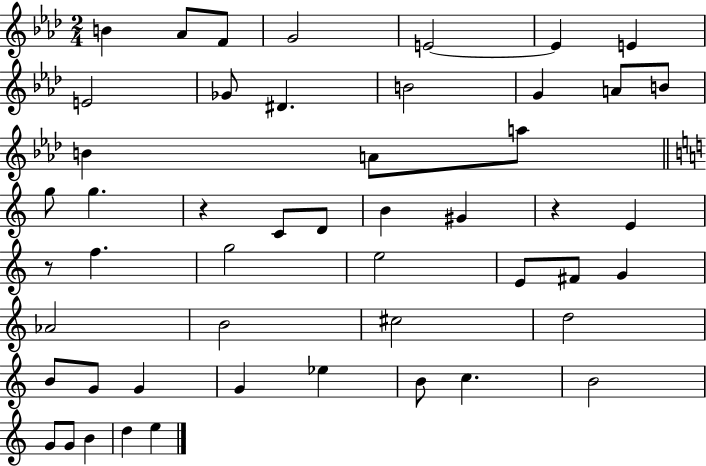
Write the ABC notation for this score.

X:1
T:
M:2/4
L:1/8
K:Ab
=B2 A F | G4 | =E4- | =E2 =E2 |
=E4 | _G ^D3 | =B4 | G2 =A =B |
=B2 =A =a ||
K:C
g g3 | z2 C D | B2 ^G2 | z2 E2 |
z f3 | g4 | e4 | E ^F G2 |
_A4 | B4 | ^c4 | d4 |
B G G2 | G2 _e2 | B c3 | B4 |
G G B2 | d2 e2 |]